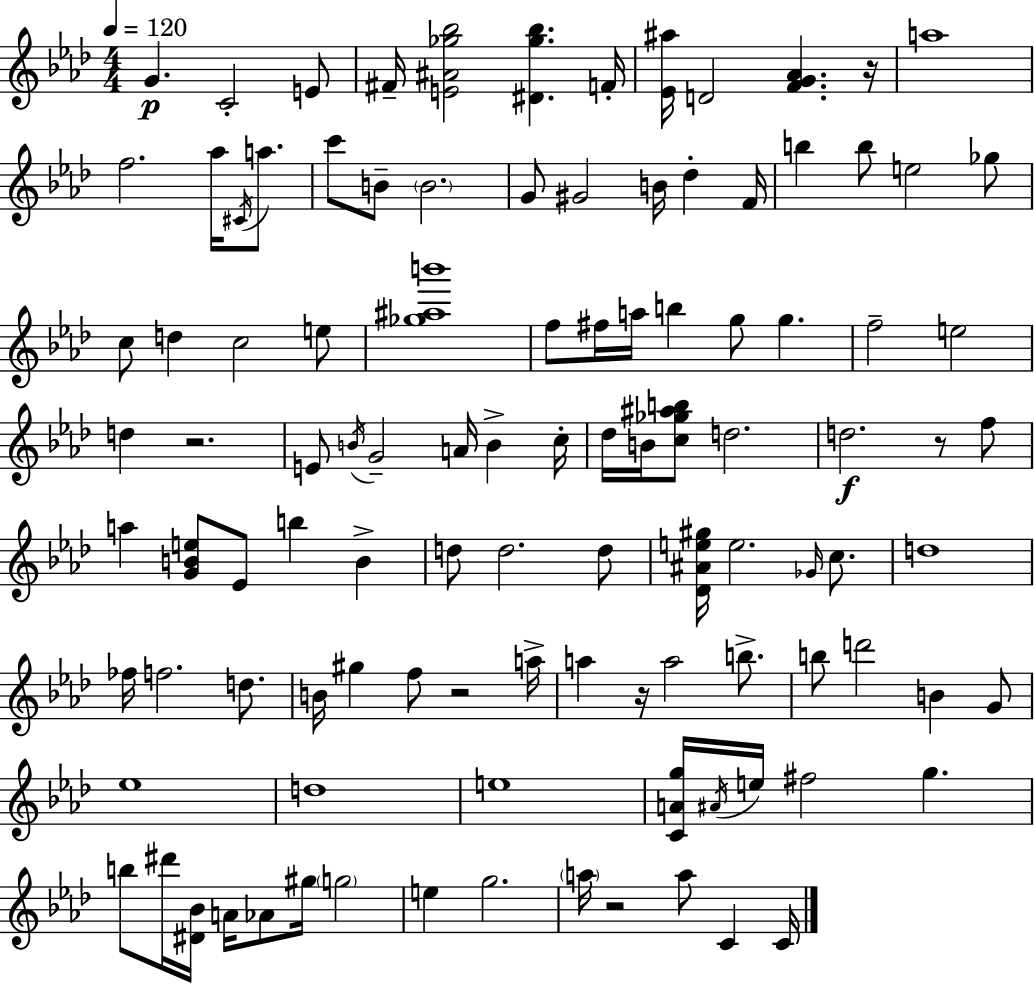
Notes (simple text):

G4/q. C4/h E4/e F#4/s [E4,A#4,Gb5,Bb5]/h [D#4,Gb5,Bb5]/q. F4/s [Eb4,A#5]/s D4/h [F4,G4,Ab4]/q. R/s A5/w F5/h. Ab5/s {C#4/s} A5/e. C6/e B4/e B4/h. G4/e G#4/h B4/s Db5/q F4/s B5/q B5/e E5/h Gb5/e C5/e D5/q C5/h E5/e [Gb5,A#5,B6]/w F5/e F#5/s A5/s B5/q G5/e G5/q. F5/h E5/h D5/q R/h. E4/e {B4/s} G4/h A4/s B4/q C5/s Db5/s B4/s [C5,Gb5,A#5,B5]/e D5/h. D5/h. R/e F5/e A5/q [G4,B4,E5]/e Eb4/e B5/q B4/q D5/e D5/h. D5/e [Db4,A#4,E5,G#5]/s E5/h. {Gb4/s} C5/e. D5/w Fb5/s F5/h. D5/e. B4/s G#5/q F5/e R/h A5/s A5/q R/s A5/h B5/e. B5/e D6/h B4/q G4/e Eb5/w D5/w E5/w [C4,A4,G5]/s {A#4/s} E5/s F#5/h G5/q. B5/e D#6/s [D#4,Bb4]/s A4/s Ab4/e G#5/s G5/h E5/q G5/h. A5/s R/h A5/e C4/q C4/s